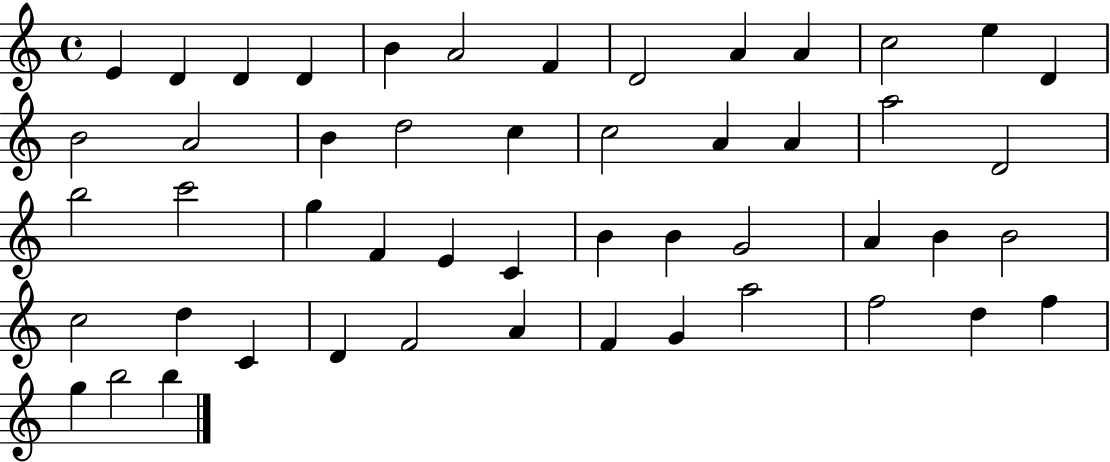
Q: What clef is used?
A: treble